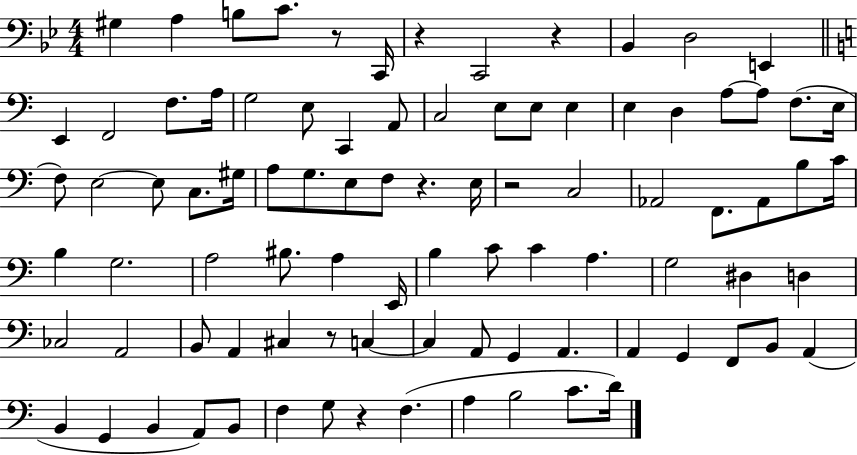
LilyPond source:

{
  \clef bass
  \numericTimeSignature
  \time 4/4
  \key bes \major
  gis4 a4 b8 c'8. r8 c,16 | r4 c,2 r4 | bes,4 d2 e,4 | \bar "||" \break \key c \major e,4 f,2 f8. a16 | g2 e8 c,4 a,8 | c2 e8 e8 e4 | e4 d4 a8~ a8 f8.( e16 | \break f8) e2~ e8 c8. gis16 | a8 g8. e8 f8 r4. e16 | r2 c2 | aes,2 f,8. aes,8 b8 c'16 | \break b4 g2. | a2 bis8. a4 e,16 | b4 c'8 c'4 a4. | g2 dis4 d4 | \break ces2 a,2 | b,8 a,4 cis4 r8 c4~ | c4 a,8 g,4 a,4. | a,4 g,4 f,8 b,8 a,4( | \break b,4 g,4 b,4 a,8) b,8 | f4 g8 r4 f4.( | a4 b2 c'8. d'16) | \bar "|."
}